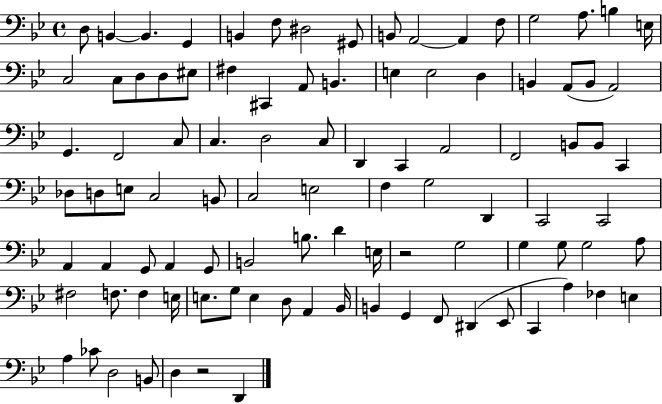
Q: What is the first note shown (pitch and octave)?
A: D3